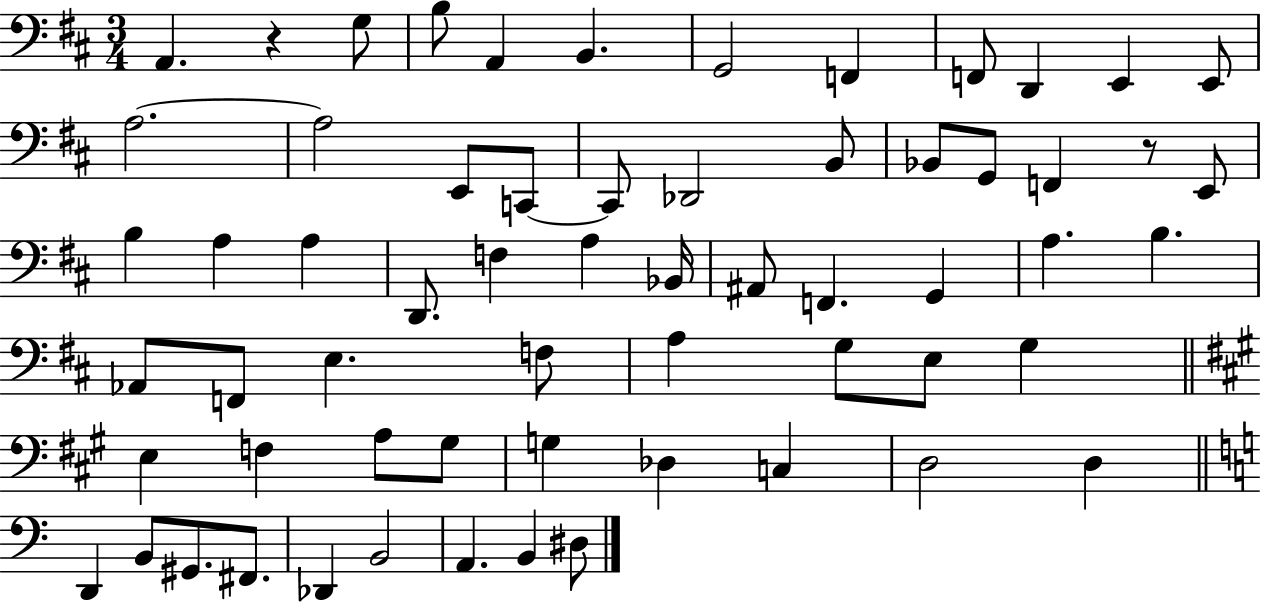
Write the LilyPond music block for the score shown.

{
  \clef bass
  \numericTimeSignature
  \time 3/4
  \key d \major
  a,4. r4 g8 | b8 a,4 b,4. | g,2 f,4 | f,8 d,4 e,4 e,8 | \break a2.~ | a2 e,8 c,8~ | c,8 des,2 b,8 | bes,8 g,8 f,4 r8 e,8 | \break b4 a4 a4 | d,8. f4 a4 bes,16 | ais,8 f,4. g,4 | a4. b4. | \break aes,8 f,8 e4. f8 | a4 g8 e8 g4 | \bar "||" \break \key a \major e4 f4 a8 gis8 | g4 des4 c4 | d2 d4 | \bar "||" \break \key c \major d,4 b,8 gis,8. fis,8. | des,4 b,2 | a,4. b,4 dis8 | \bar "|."
}